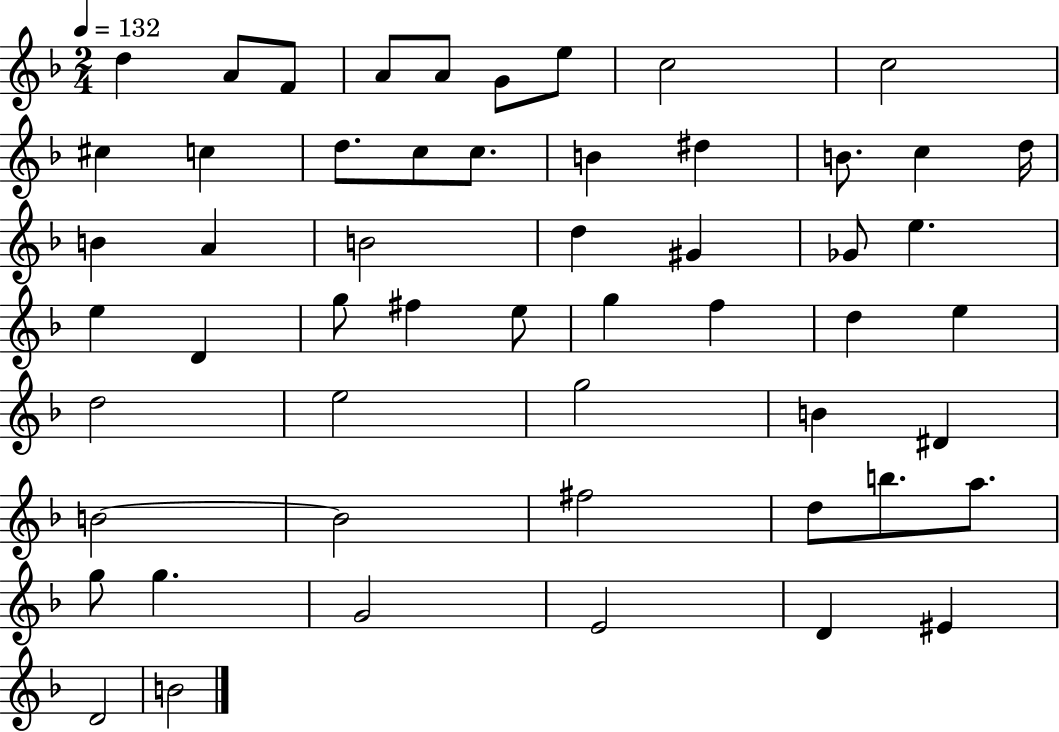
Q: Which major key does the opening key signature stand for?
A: F major